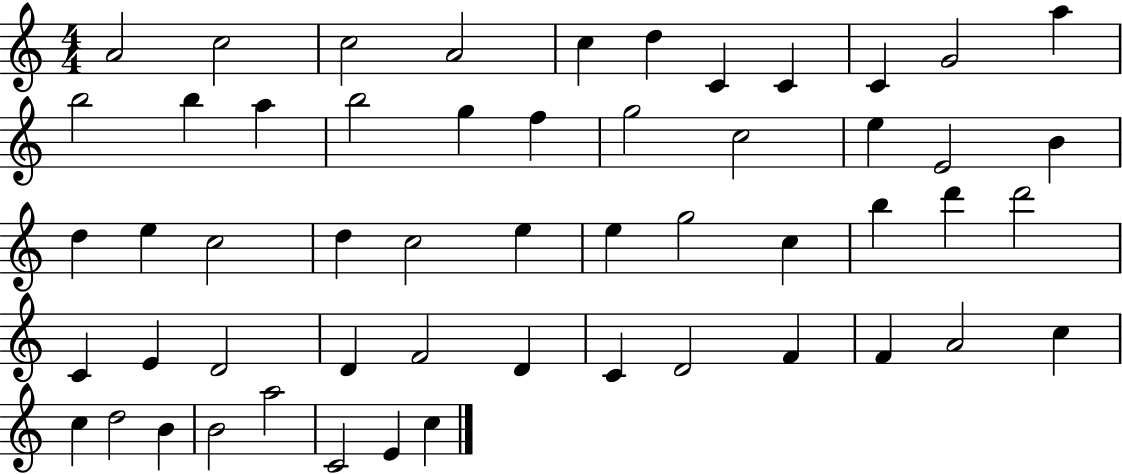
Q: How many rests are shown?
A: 0